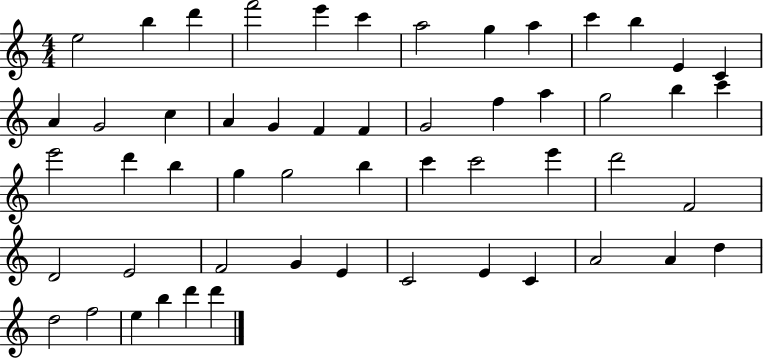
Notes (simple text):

E5/h B5/q D6/q F6/h E6/q C6/q A5/h G5/q A5/q C6/q B5/q E4/q C4/q A4/q G4/h C5/q A4/q G4/q F4/q F4/q G4/h F5/q A5/q G5/h B5/q C6/q E6/h D6/q B5/q G5/q G5/h B5/q C6/q C6/h E6/q D6/h F4/h D4/h E4/h F4/h G4/q E4/q C4/h E4/q C4/q A4/h A4/q D5/q D5/h F5/h E5/q B5/q D6/q D6/q